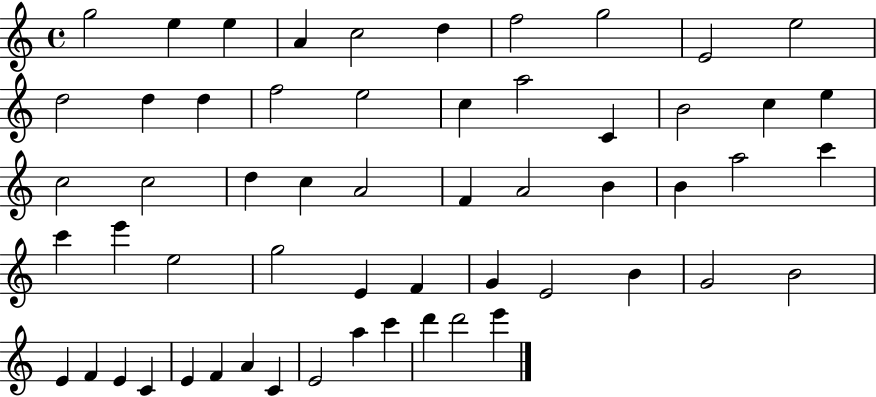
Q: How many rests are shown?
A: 0